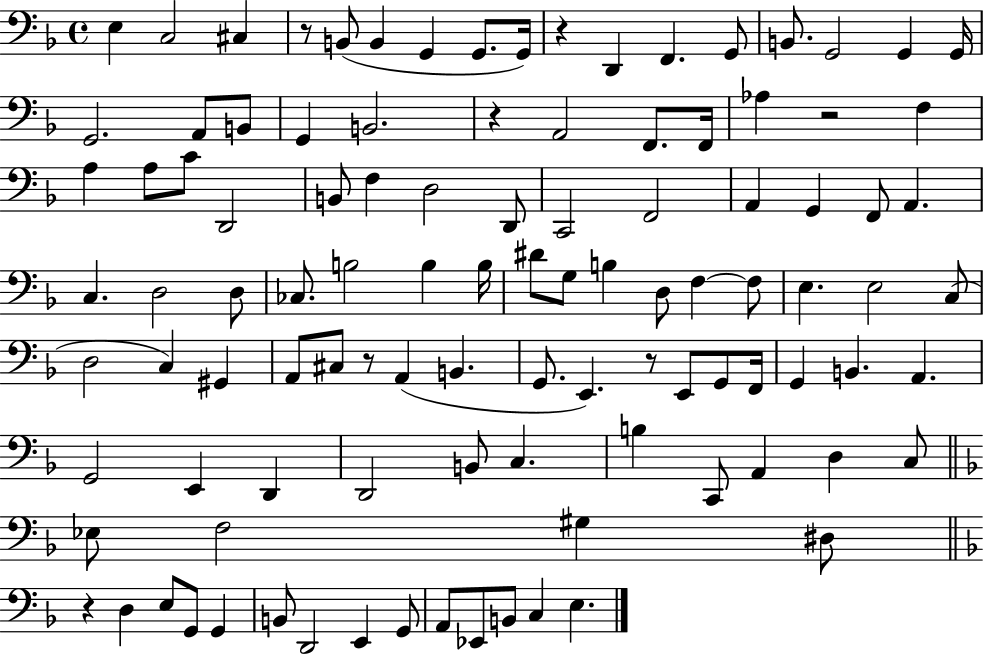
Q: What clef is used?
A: bass